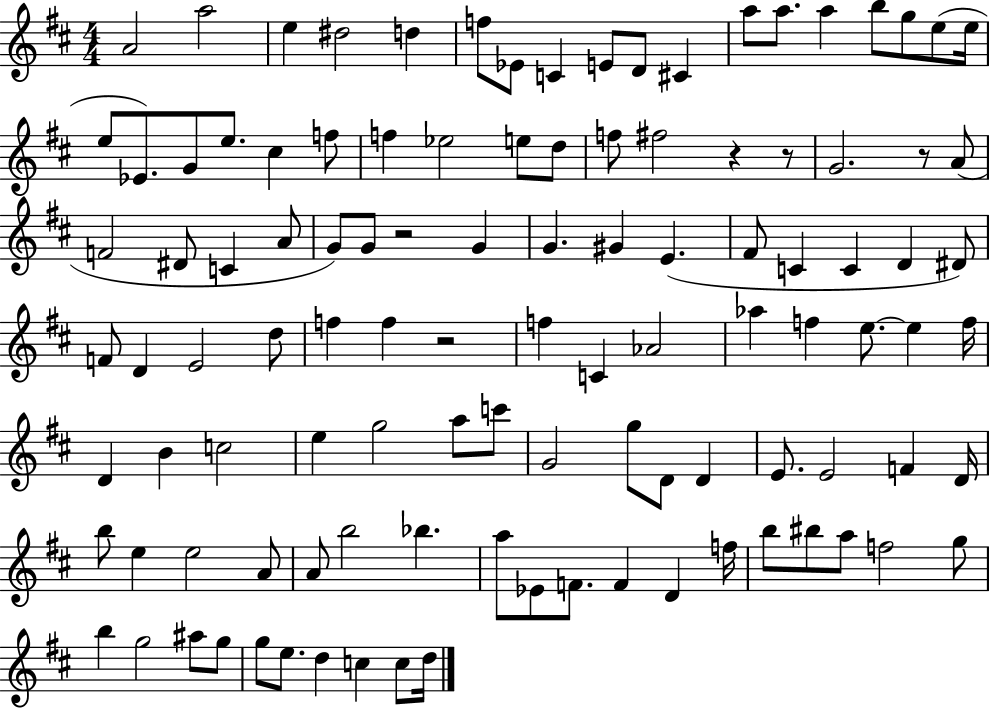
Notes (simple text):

A4/h A5/h E5/q D#5/h D5/q F5/e Eb4/e C4/q E4/e D4/e C#4/q A5/e A5/e. A5/q B5/e G5/e E5/e E5/s E5/e Eb4/e. G4/e E5/e. C#5/q F5/e F5/q Eb5/h E5/e D5/e F5/e F#5/h R/q R/e G4/h. R/e A4/e F4/h D#4/e C4/q A4/e G4/e G4/e R/h G4/q G4/q. G#4/q E4/q. F#4/e C4/q C4/q D4/q D#4/e F4/e D4/q E4/h D5/e F5/q F5/q R/h F5/q C4/q Ab4/h Ab5/q F5/q E5/e. E5/q F5/s D4/q B4/q C5/h E5/q G5/h A5/e C6/e G4/h G5/e D4/e D4/q E4/e. E4/h F4/q D4/s B5/e E5/q E5/h A4/e A4/e B5/h Bb5/q. A5/e Eb4/e F4/e. F4/q D4/q F5/s B5/e B#5/e A5/e F5/h G5/e B5/q G5/h A#5/e G5/e G5/e E5/e. D5/q C5/q C5/e D5/s